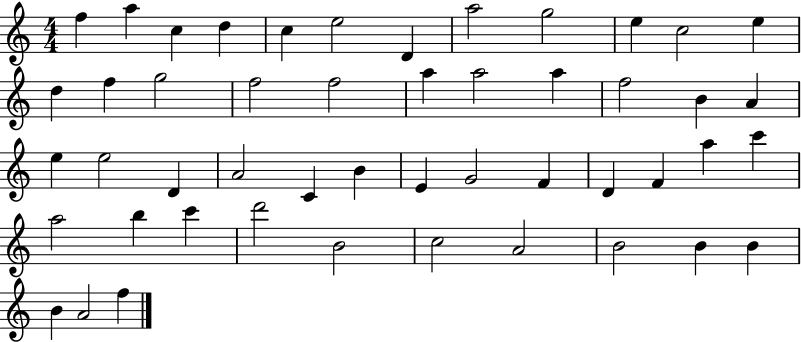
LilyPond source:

{
  \clef treble
  \numericTimeSignature
  \time 4/4
  \key c \major
  f''4 a''4 c''4 d''4 | c''4 e''2 d'4 | a''2 g''2 | e''4 c''2 e''4 | \break d''4 f''4 g''2 | f''2 f''2 | a''4 a''2 a''4 | f''2 b'4 a'4 | \break e''4 e''2 d'4 | a'2 c'4 b'4 | e'4 g'2 f'4 | d'4 f'4 a''4 c'''4 | \break a''2 b''4 c'''4 | d'''2 b'2 | c''2 a'2 | b'2 b'4 b'4 | \break b'4 a'2 f''4 | \bar "|."
}